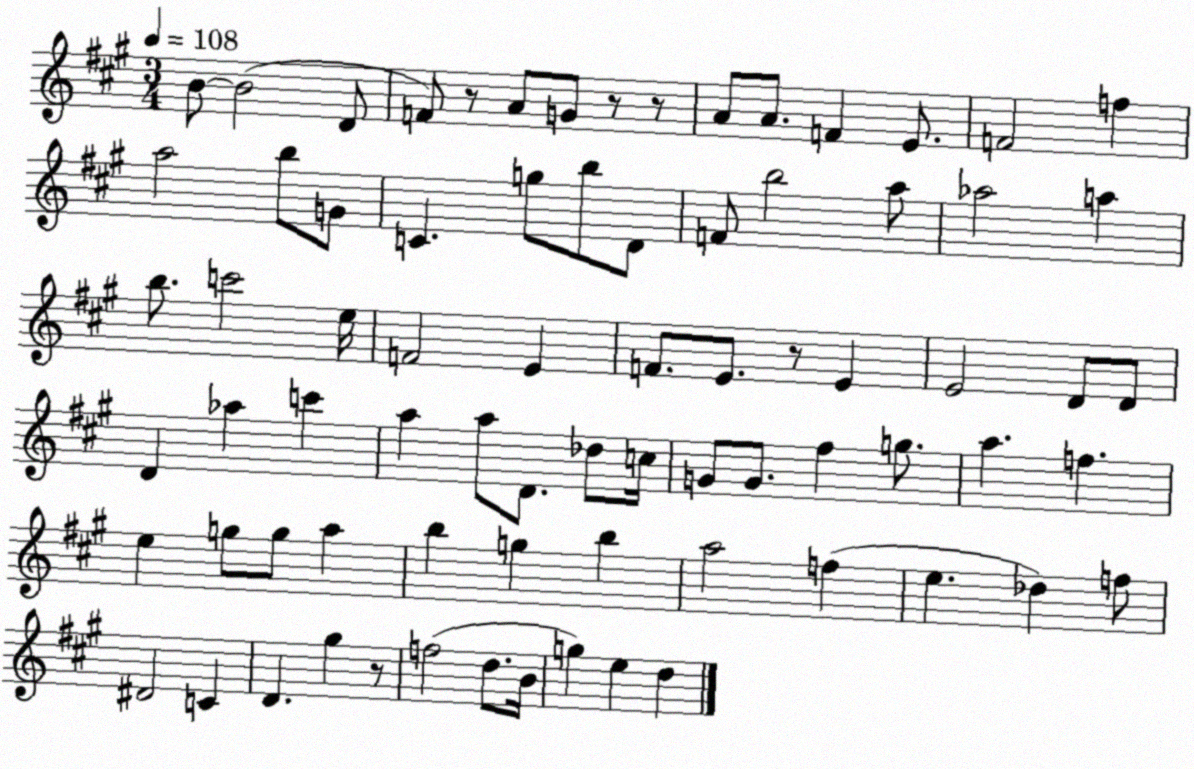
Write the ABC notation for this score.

X:1
T:
M:3/4
L:1/8
Q:1/4=108
K:A
B- (B4 D | =F) z A =G z z | A A3/2 =F2 E3/2 | =F4 =f2 |
a4 b =G | =C3 =g b D | =F b4 a | _a4 =a2 |
b3/2 =c'4 e/2 | =F4 E2 | =F3/2 E3/2 z E2 | E4 D D |
D2 _a2 =c'2 | a2 a D3/2 _d =c/2 | =G =G3/2 f2 =g3/2 | a3 =f3 |
e2 =g =g a2 | b2 =g2 b2 | a4 (=f2 | e3 _d2) =f |
^D4 =C2 | D3 g2 z | (=f4 d3/2 B/2 | =g2) e2 d2 |]